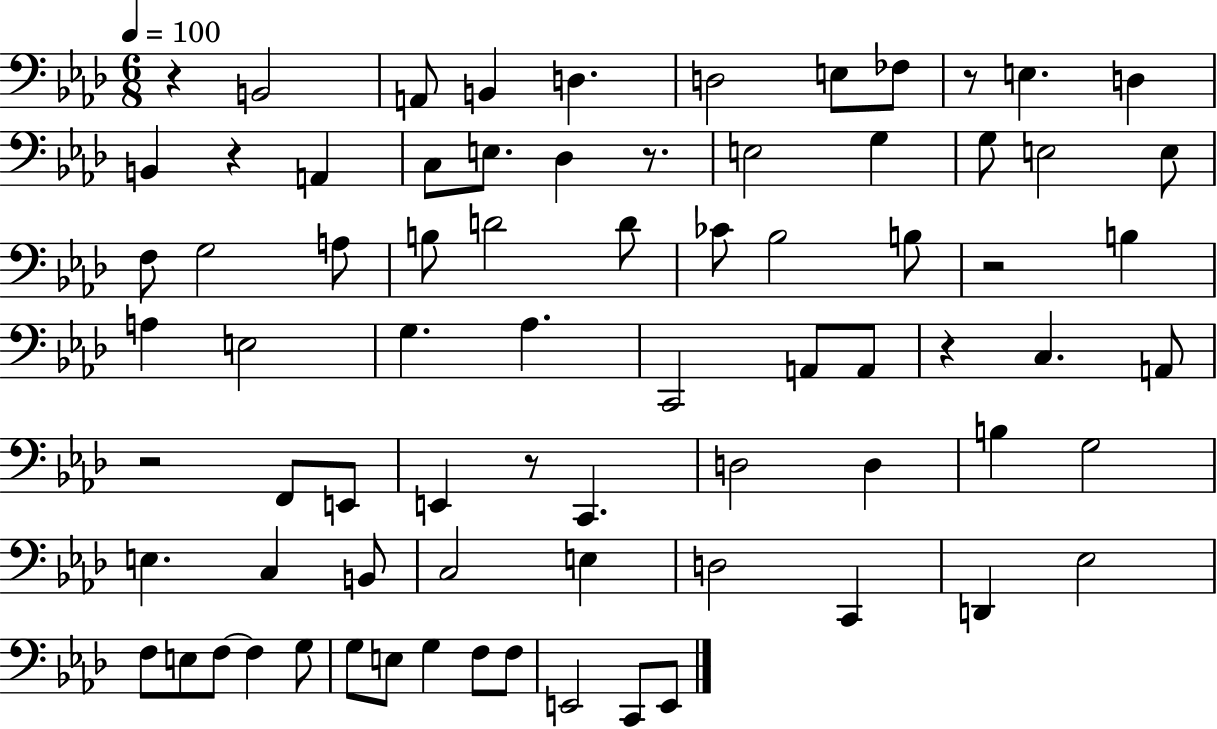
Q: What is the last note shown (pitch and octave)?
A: E2